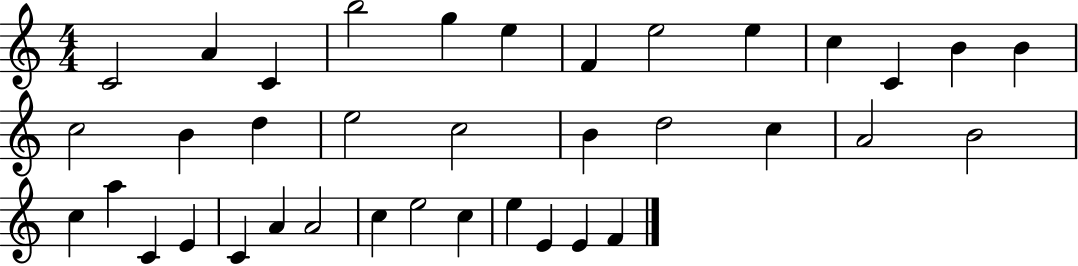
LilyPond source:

{
  \clef treble
  \numericTimeSignature
  \time 4/4
  \key c \major
  c'2 a'4 c'4 | b''2 g''4 e''4 | f'4 e''2 e''4 | c''4 c'4 b'4 b'4 | \break c''2 b'4 d''4 | e''2 c''2 | b'4 d''2 c''4 | a'2 b'2 | \break c''4 a''4 c'4 e'4 | c'4 a'4 a'2 | c''4 e''2 c''4 | e''4 e'4 e'4 f'4 | \break \bar "|."
}